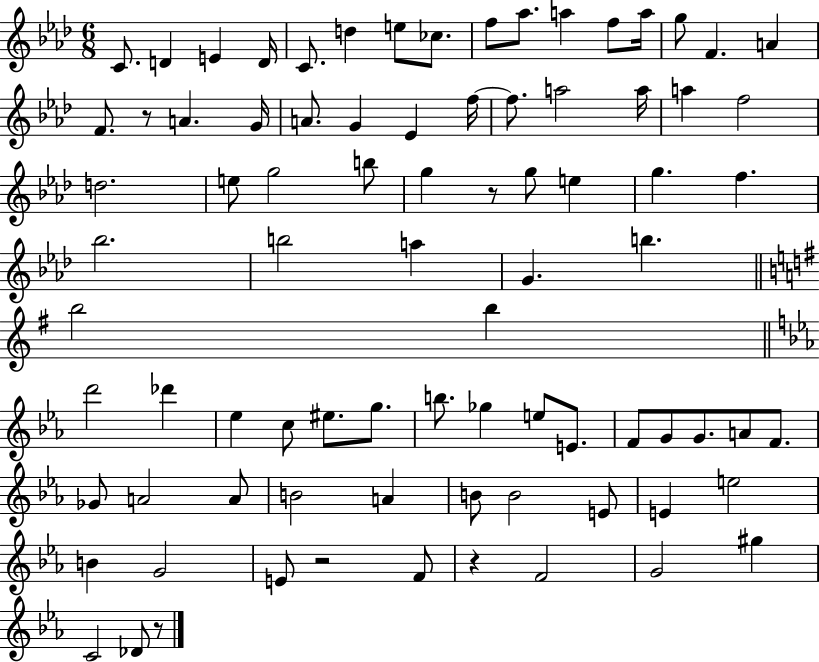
C4/e. D4/q E4/q D4/s C4/e. D5/q E5/e Cb5/e. F5/e Ab5/e. A5/q F5/e A5/s G5/e F4/q. A4/q F4/e. R/e A4/q. G4/s A4/e. G4/q Eb4/q F5/s F5/e. A5/h A5/s A5/q F5/h D5/h. E5/e G5/h B5/e G5/q R/e G5/e E5/q G5/q. F5/q. Bb5/h. B5/h A5/q G4/q. B5/q. B5/h B5/q D6/h Db6/q Eb5/q C5/e E#5/e. G5/e. B5/e. Gb5/q E5/e E4/e. F4/e G4/e G4/e. A4/e F4/e. Gb4/e A4/h A4/e B4/h A4/q B4/e B4/h E4/e E4/q E5/h B4/q G4/h E4/e R/h F4/e R/q F4/h G4/h G#5/q C4/h Db4/e R/e